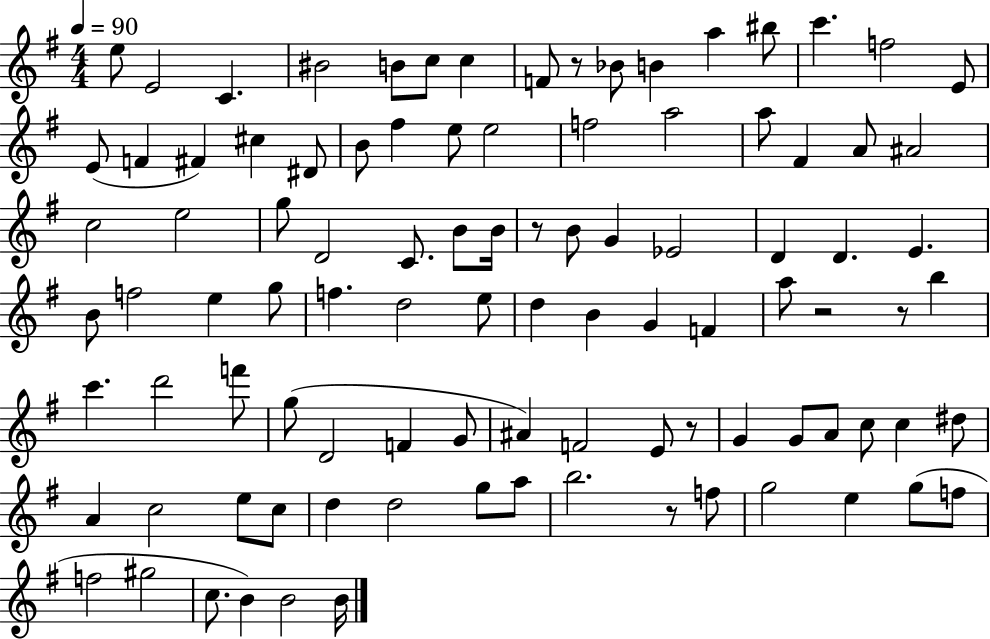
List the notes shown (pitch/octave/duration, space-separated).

E5/e E4/h C4/q. B#4/h B4/e C5/e C5/q F4/e R/e Bb4/e B4/q A5/q B#5/e C6/q. F5/h E4/e E4/e F4/q F#4/q C#5/q D#4/e B4/e F#5/q E5/e E5/h F5/h A5/h A5/e F#4/q A4/e A#4/h C5/h E5/h G5/e D4/h C4/e. B4/e B4/s R/e B4/e G4/q Eb4/h D4/q D4/q. E4/q. B4/e F5/h E5/q G5/e F5/q. D5/h E5/e D5/q B4/q G4/q F4/q A5/e R/h R/e B5/q C6/q. D6/h F6/e G5/e D4/h F4/q G4/e A#4/q F4/h E4/e R/e G4/q G4/e A4/e C5/e C5/q D#5/e A4/q C5/h E5/e C5/e D5/q D5/h G5/e A5/e B5/h. R/e F5/e G5/h E5/q G5/e F5/e F5/h G#5/h C5/e. B4/q B4/h B4/s